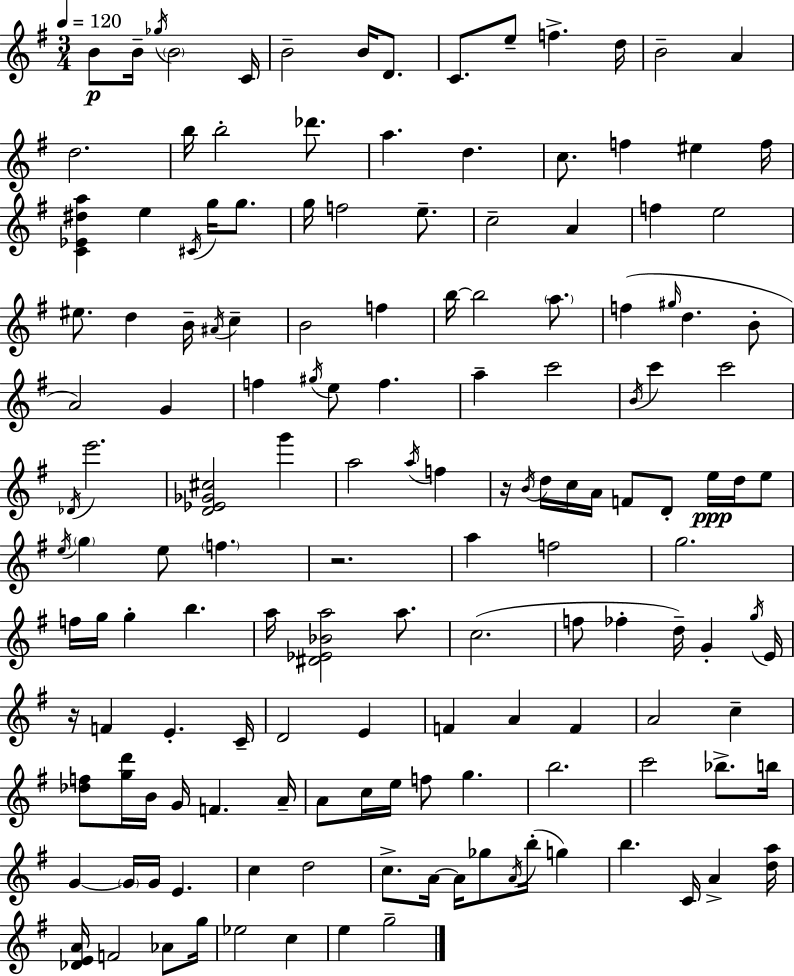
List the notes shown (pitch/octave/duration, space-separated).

B4/e B4/s {Gb5/s} B4/h C4/s B4/h B4/s D4/e. C4/e. E5/e F5/q. D5/s B4/h A4/q D5/h. B5/s B5/h Db6/e. A5/q. D5/q. C5/e. F5/q E#5/q F5/s [C4,Eb4,D#5,A5]/q E5/q {C#4/s} G5/s G5/e. G5/s F5/h E5/e. C5/h A4/q F5/q E5/h E#5/e. D5/q B4/s {A#4/s} C5/q B4/h F5/q B5/s B5/h A5/e. F5/q {G#5/s} D5/q. B4/e A4/h G4/q F5/q {G#5/s} E5/e F5/q. A5/q C6/h {B4/s} C6/q C6/h {Db4/s} E6/h. [D4,Eb4,Gb4,C#5]/h G6/q A5/h {A5/s} F5/q R/s {B4/s} D5/s C5/s A4/s F4/e D4/e E5/s D5/s E5/e {E5/s} G5/q E5/e F5/q. R/h. A5/q F5/h G5/h. F5/s G5/s G5/q B5/q. A5/s [D#4,Eb4,Bb4,A5]/h A5/e. C5/h. F5/e Fb5/q D5/s G4/q {G5/s} E4/s R/s F4/q E4/q. C4/s D4/h E4/q F4/q A4/q F4/q A4/h C5/q [Db5,F5]/e [G5,D6]/s B4/s G4/s F4/q. A4/s A4/e C5/s E5/s F5/e G5/q. B5/h. C6/h Bb5/e. B5/s G4/q G4/s G4/s E4/q. C5/q D5/h C5/e. A4/s A4/s Gb5/e {A4/s} B5/s G5/q B5/q. C4/s A4/q [D5,A5]/s [Db4,E4,A4]/s F4/h Ab4/e G5/s Eb5/h C5/q E5/q G5/h